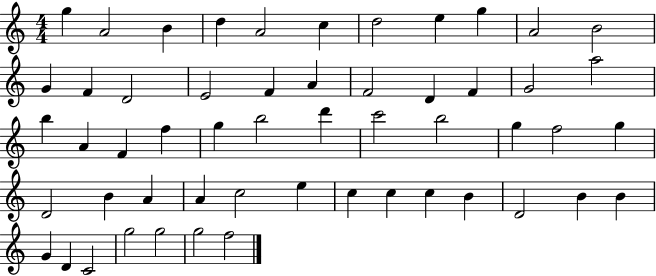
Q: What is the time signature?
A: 4/4